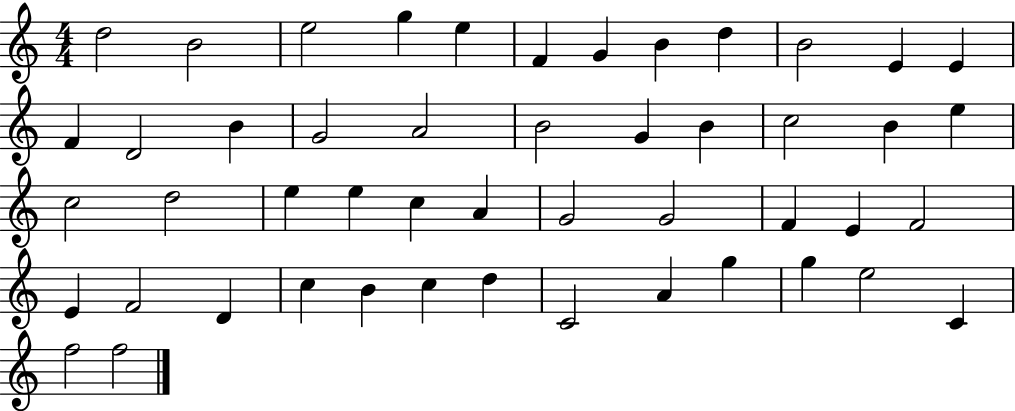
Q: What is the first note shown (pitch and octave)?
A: D5